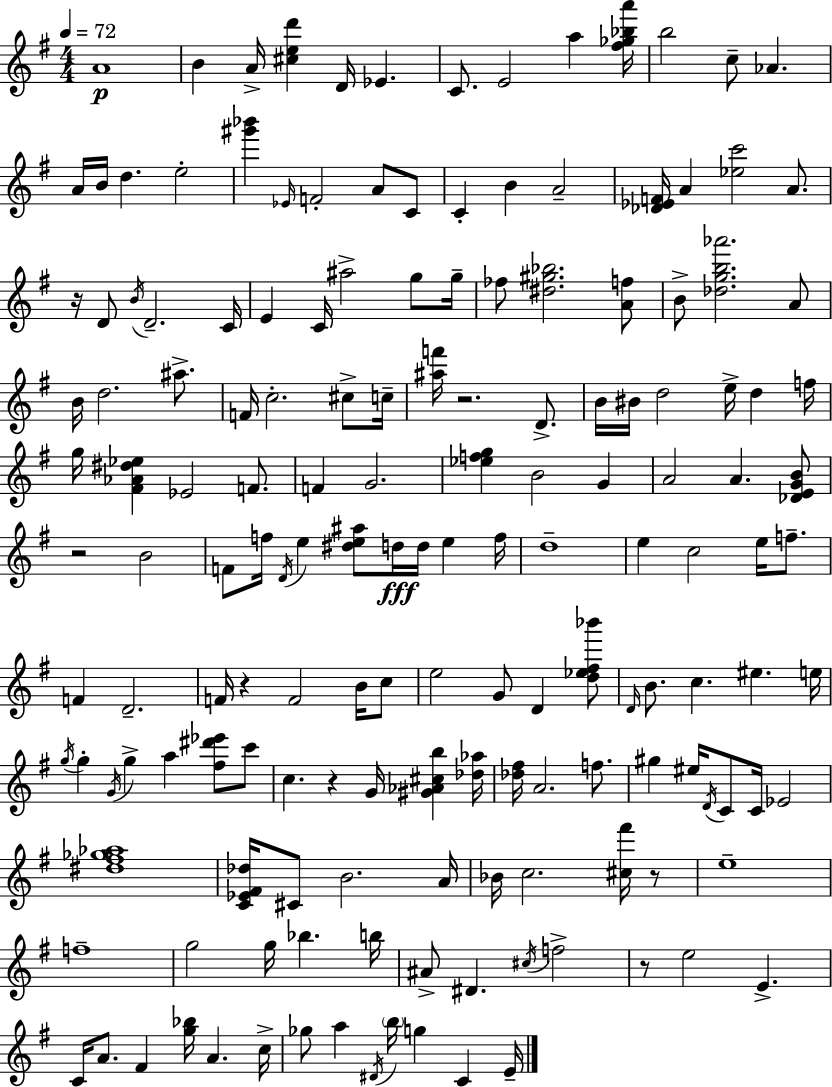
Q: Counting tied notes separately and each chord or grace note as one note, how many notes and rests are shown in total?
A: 161